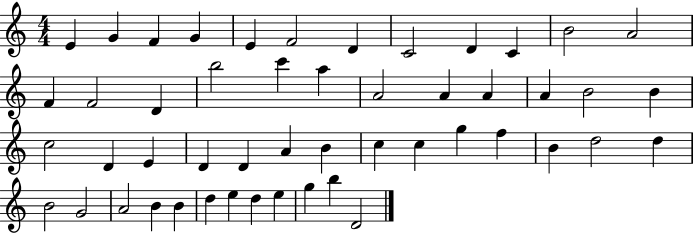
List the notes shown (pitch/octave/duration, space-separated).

E4/q G4/q F4/q G4/q E4/q F4/h D4/q C4/h D4/q C4/q B4/h A4/h F4/q F4/h D4/q B5/h C6/q A5/q A4/h A4/q A4/q A4/q B4/h B4/q C5/h D4/q E4/q D4/q D4/q A4/q B4/q C5/q C5/q G5/q F5/q B4/q D5/h D5/q B4/h G4/h A4/h B4/q B4/q D5/q E5/q D5/q E5/q G5/q B5/q D4/h